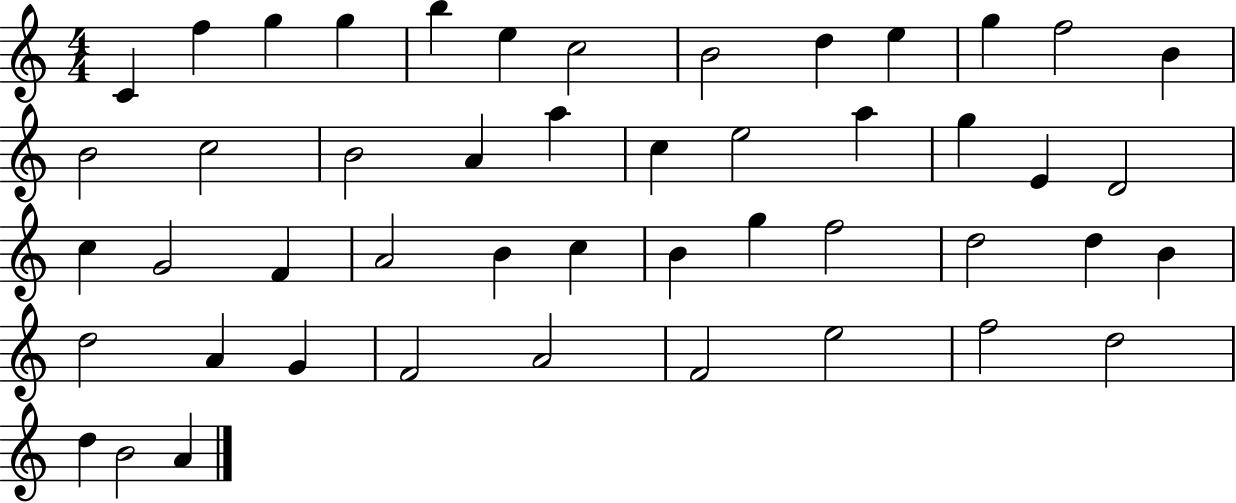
X:1
T:
M:4/4
L:1/8
K:C
C2 f2 g2 g2 | b2 e2 c4 | B4 d2 e2 | g2 f4 B2 |
B4 c4 | B4 A2 a2 | c2 e4 a2 | g2 E2 D4 |
c2 G4 F2 | A4 B2 c2 | B2 g2 f4 | d4 d2 B2 |
d4 A2 G2 | F4 A4 | F4 e4 | f4 d4 |
d2 B4 A2 |]